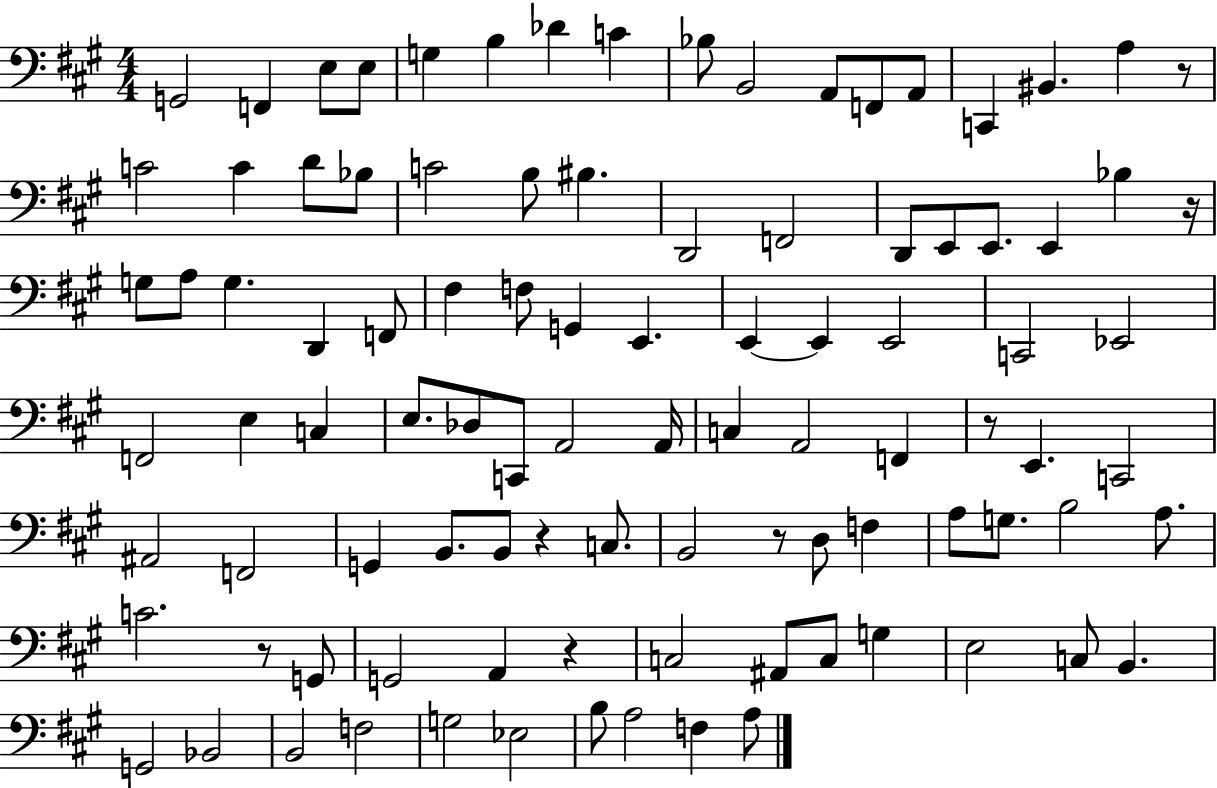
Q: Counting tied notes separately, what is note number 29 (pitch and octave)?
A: E2